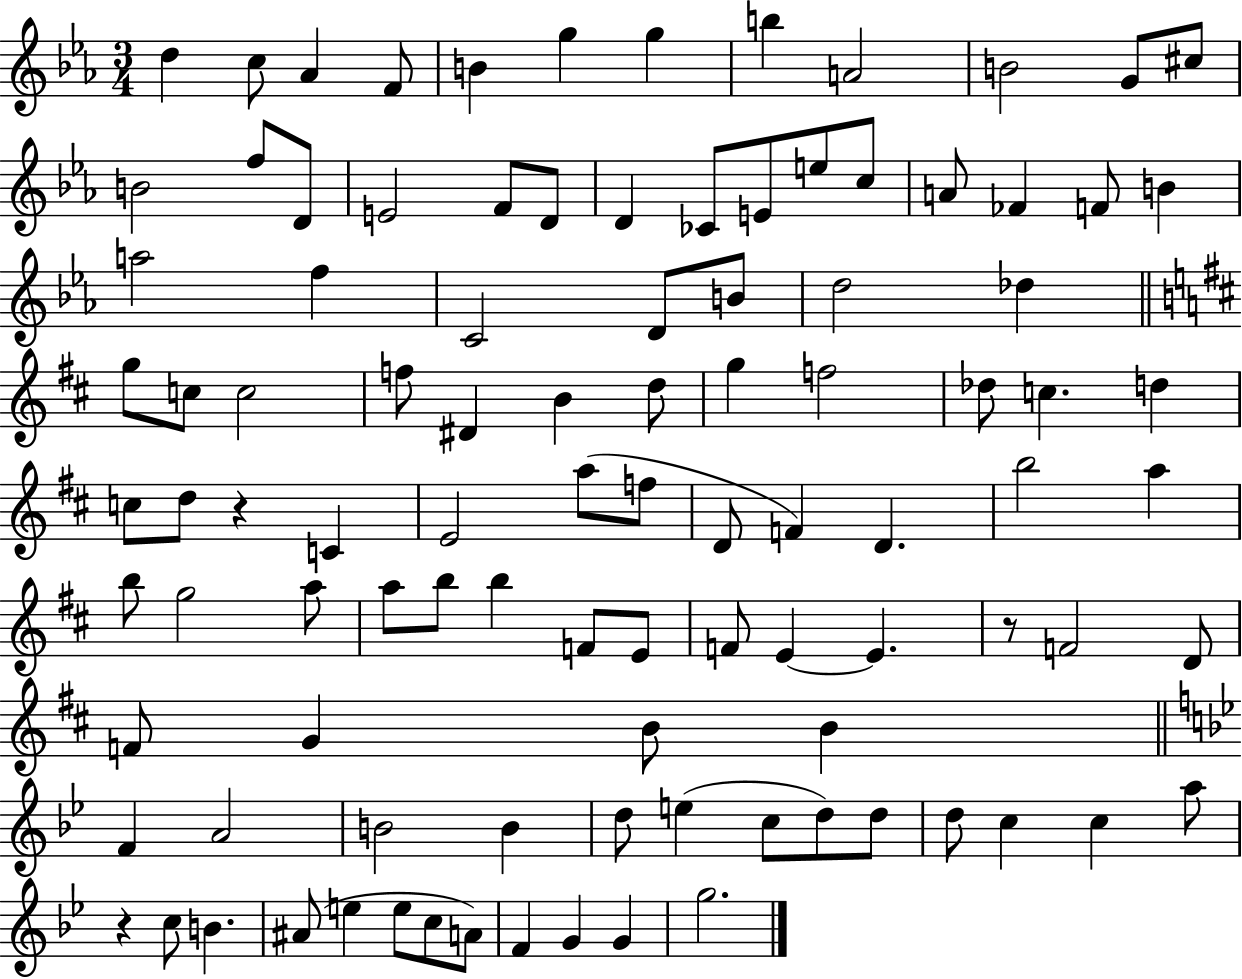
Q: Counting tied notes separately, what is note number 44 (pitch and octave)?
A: Db5